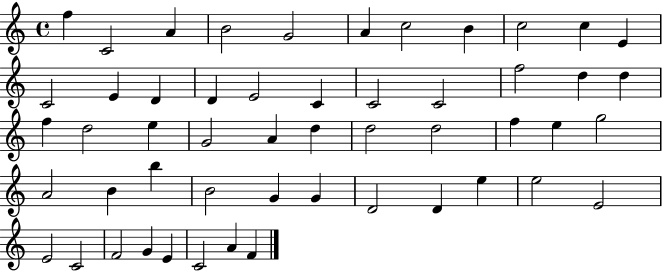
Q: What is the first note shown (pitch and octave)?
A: F5